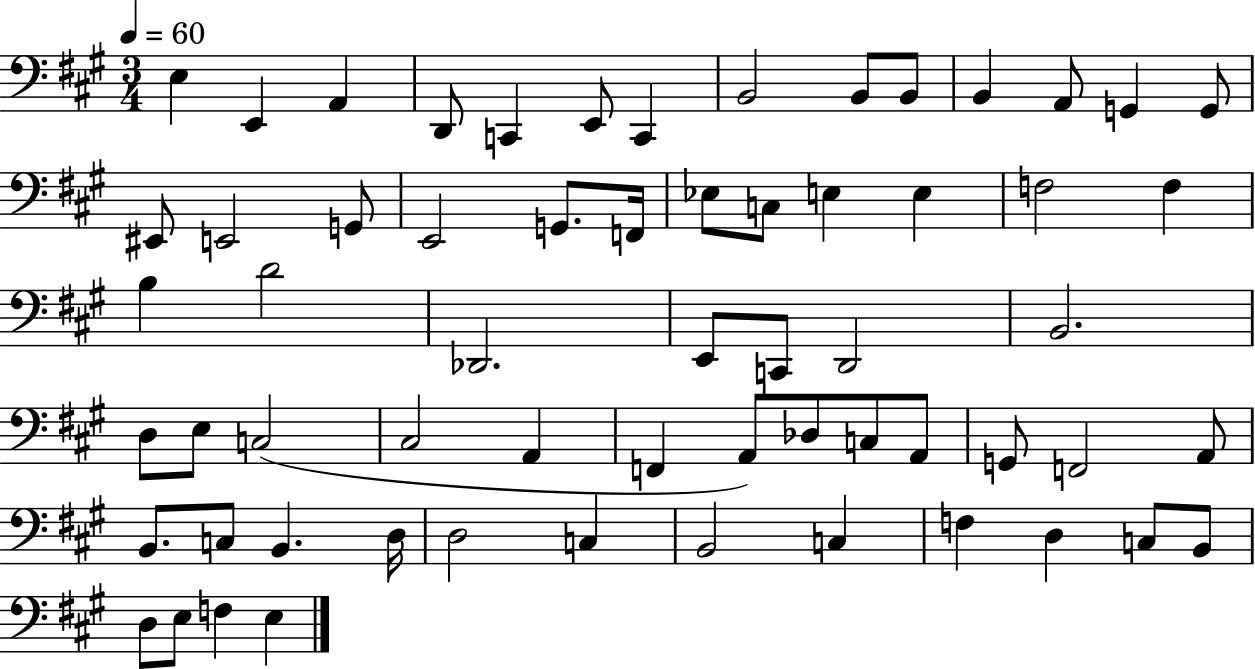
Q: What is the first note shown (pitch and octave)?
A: E3